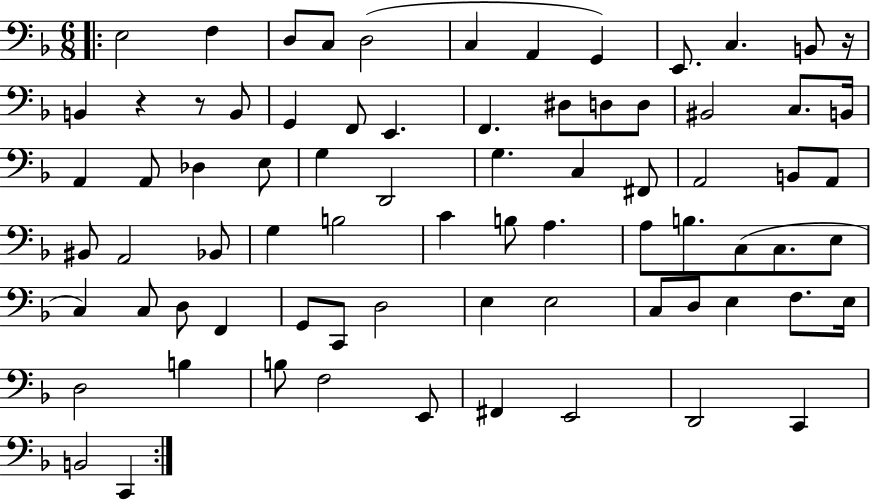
X:1
T:
M:6/8
L:1/8
K:F clef=bass
|: E,4 F,2 | D, C, (D,4 | C,2 A,,2 G,,2) | E,,3/2 C,3 =B,, z/2 |
=B,,2 z2 z =B,, | G,,2 F,, E,,3 | F,,3 ^D, =D, =D, | ^B,,4 C,3/2 =B,,/2 |
A,,2 A,, _D,2 E, | G,2 D,,4 | G,3 C,2 ^F,, | A,,4 =B,, A,, |
^B,, A,,4 _B,, | G,2 =B,4 | C2 =B, A,3 | A, =B,3/2 (C, C,3/2 E, |
C,2) C, D, F,,2 | G,, C,, D,4 | E,2 E,4 | C, D, E,2 F,3/2 E,/2 |
D,4 =B,2 | =B, F,4 E,, | ^F,,2 E,,4 | D,,4 C,,2 |
=B,,4 C,,2 :|